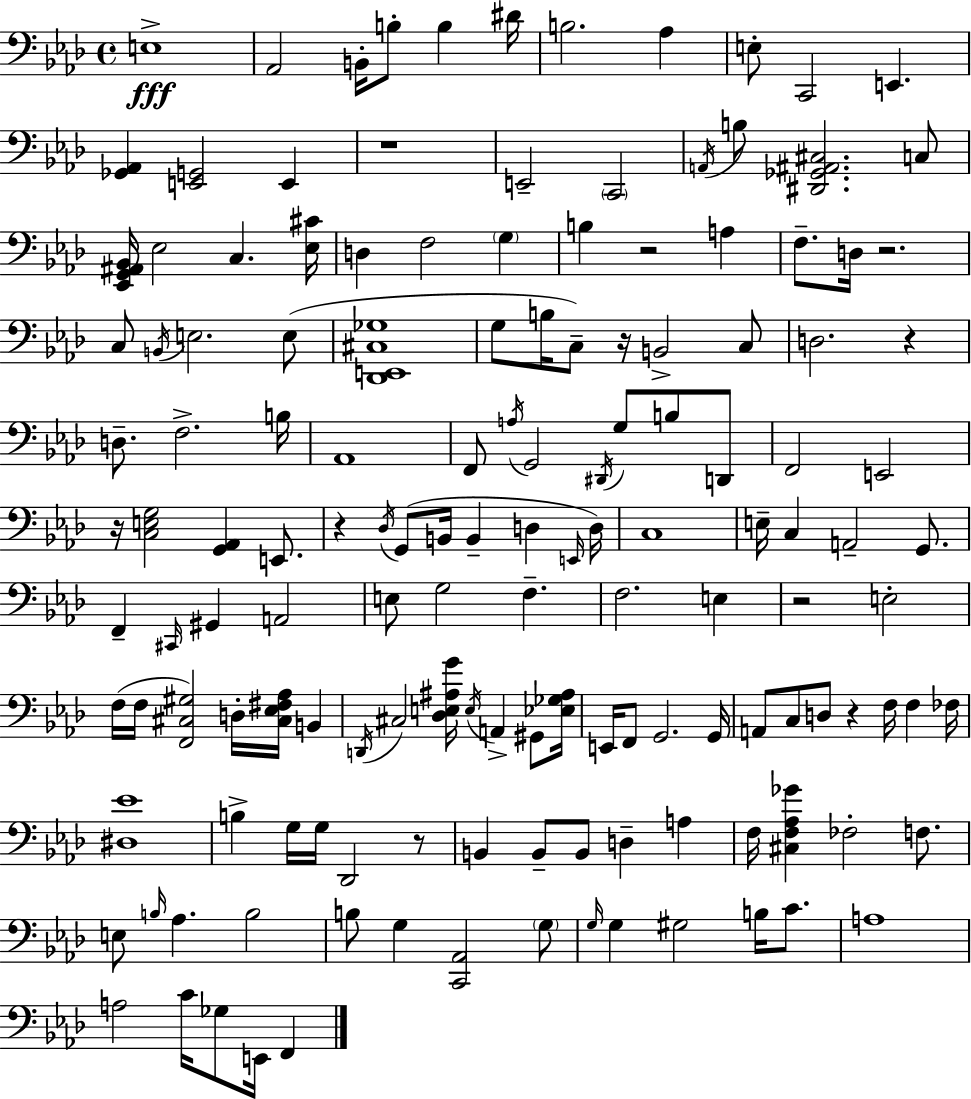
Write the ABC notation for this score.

X:1
T:
M:C
L:1/8
K:Ab clef=bass
!fff!!accent!=E,8 | A,,4 .=B,,/2 .=B, =B,2 ^D/2 | =B,6 A,2 | .=E, C,,4 =E,,3 |
[_G,,A,,]2 [=E,,=G,,]4 =E,,2 | z8 | !tenuto!=E,,4 C,,4 | {/=A,,/2} =B, [^D,,_G,,^A,,^C,]6 =C, |
[E,,G,,^A,,B,,]/2 E,4 C,3 [E,^C]/2 | =D,2 F,4 G,2 | =B,2 z4 =A,2 | !tenuto!F,3/2 =D,/2 z6 |
C, {/=B,,/2} =E,6 (=E, | [D,,=E,,^C,_G,]8 | G, =B,/2 !tenuto!C,) z/2 !accent!=B,,4 C, | =D,6 z2 |
!tenuto!=D,3/2 !accent!F,6 =B,/2 | A,,8 | F,, {/=A,/2} G,,4 {/^D,,/2} G, =B, =D,, | F,,4 =E,,4 |
z/2 [C,=E,G,]4 [G,,A,,]2 =E,,3/2 | z2 {/D,/2} (G,, =B,,/2 !tenuto!=B,,2 =D,2 {=E,,/2} =D,/2) | C,8 | !tenuto!=E,/2 C,2 !tenuto!=A,,4 G,,3/2 |
!tenuto!F,,2 {^C,,/2} ^G,,2 =A,,4 | =E, G,4 !tenuto!F,3 | F,6 =E,2 | z4 .=E,4 |
(F,/2 F,/2 [F,,^C,^G,]4) .=D,/2 [^C,E,^F,A,]/2 =B,,2 | {/=D,,/2} ^C,4 [_D,=E,^A,G]/2 {/=E,/2} !accent!=A,,2 ^G,, [_E,_G,^A,]/2 | =E,,/2 F,, G,,6 G,,/2 | =A,, C, =D, z2 F,/2 F,2 _F,/2 |
[^D,E]8 | !accent!=B,2 G,/2 G,/2 D,,4 z | =B,,2 !tenuto!=B,, =B,, !tenuto!=D,2 =A,2 | F,/2 [^C,F,A,_G]2 ._F,4 =F,3/2 |
=E, {=B,/2} A,3 =B,4 | =B, G,2 [C,,A,,]4 G, | {G,/2} G,2 ^G,4 =B,/2 C3/2 | =A,8 |
=A,4 C/2 _G, =E,,/2 F,,2 |]